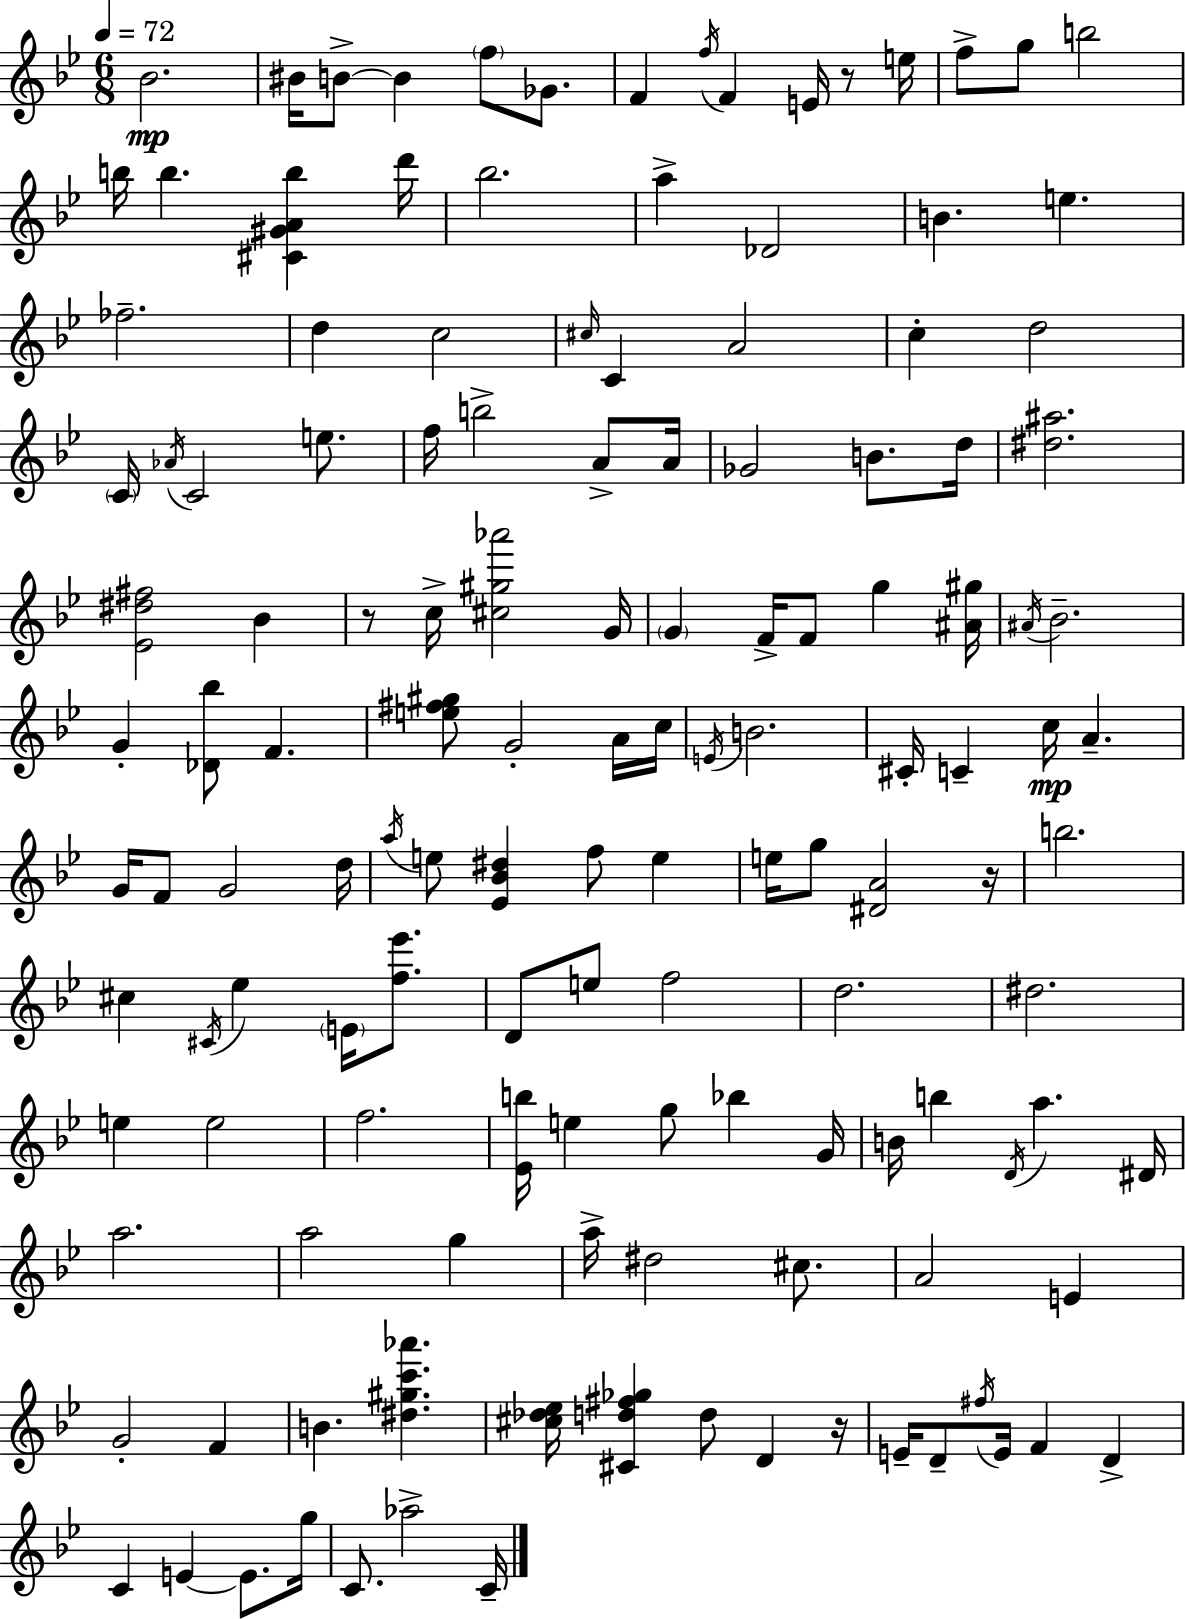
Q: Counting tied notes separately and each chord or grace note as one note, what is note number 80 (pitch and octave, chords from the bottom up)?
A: [D#4,A4]